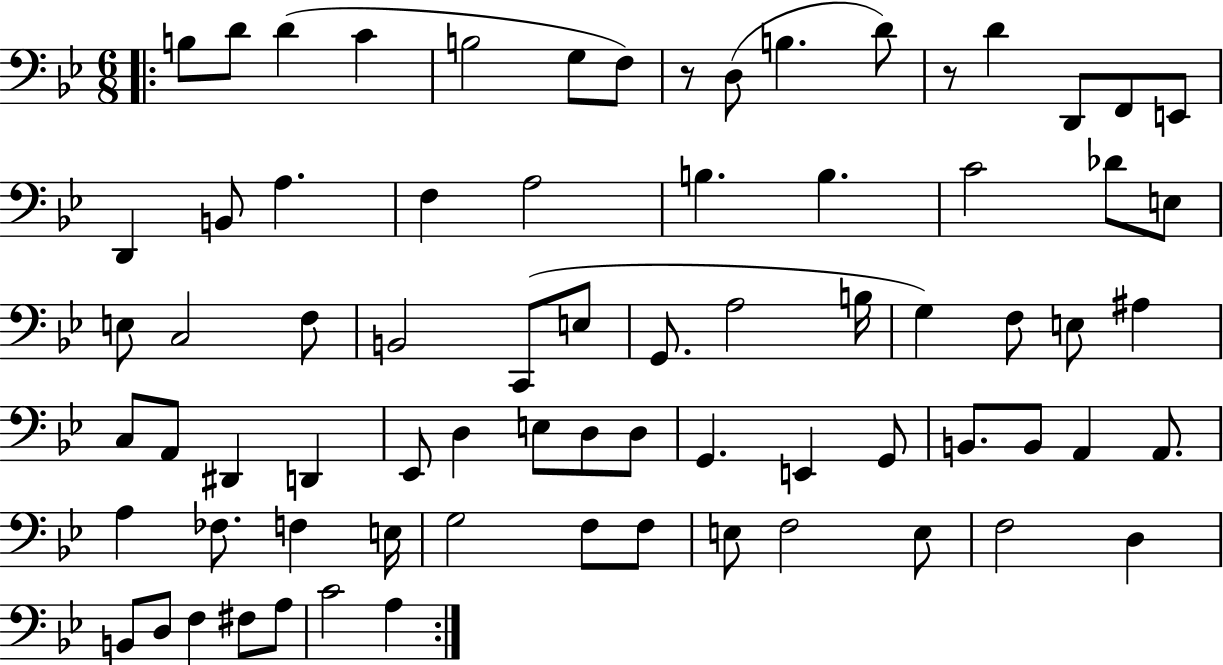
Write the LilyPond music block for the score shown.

{
  \clef bass
  \numericTimeSignature
  \time 6/8
  \key bes \major
  \repeat volta 2 { \bar ".|:" b8 d'8 d'4( c'4 | b2 g8 f8) | r8 d8( b4. d'8) | r8 d'4 d,8 f,8 e,8 | \break d,4 b,8 a4. | f4 a2 | b4. b4. | c'2 des'8 e8 | \break e8 c2 f8 | b,2 c,8( e8 | g,8. a2 b16 | g4) f8 e8 ais4 | \break c8 a,8 dis,4 d,4 | ees,8 d4 e8 d8 d8 | g,4. e,4 g,8 | b,8. b,8 a,4 a,8. | \break a4 fes8. f4 e16 | g2 f8 f8 | e8 f2 e8 | f2 d4 | \break b,8 d8 f4 fis8 a8 | c'2 a4 | }
}